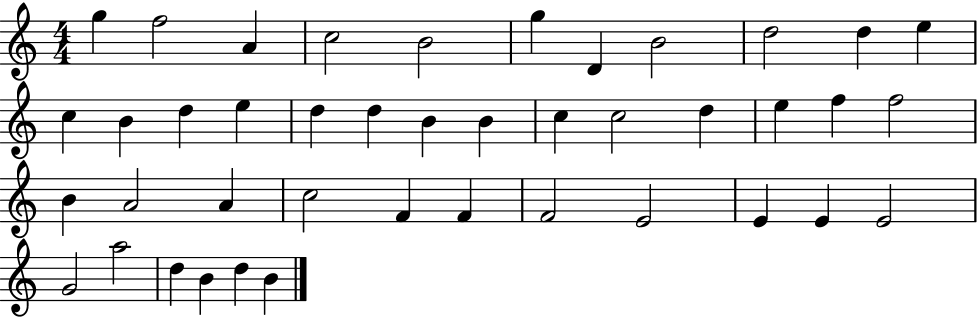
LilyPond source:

{
  \clef treble
  \numericTimeSignature
  \time 4/4
  \key c \major
  g''4 f''2 a'4 | c''2 b'2 | g''4 d'4 b'2 | d''2 d''4 e''4 | \break c''4 b'4 d''4 e''4 | d''4 d''4 b'4 b'4 | c''4 c''2 d''4 | e''4 f''4 f''2 | \break b'4 a'2 a'4 | c''2 f'4 f'4 | f'2 e'2 | e'4 e'4 e'2 | \break g'2 a''2 | d''4 b'4 d''4 b'4 | \bar "|."
}